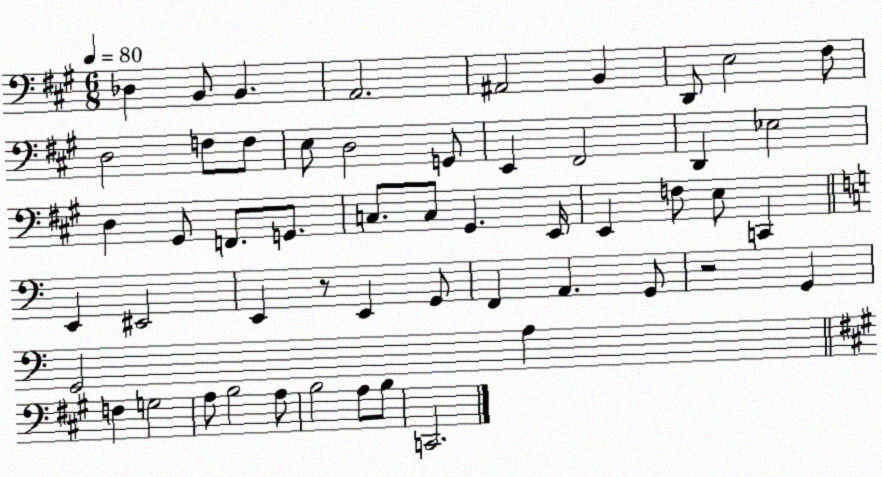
X:1
T:
M:6/8
L:1/8
Q:1/4=80
K:A clef=bass
_D,2 B,, B,,3 | A,,6 | ^A,,4 B,,2 | D,, E,4 F, |
D,4 =F, =F, | E, D,4 =G,, | E,,2 F,,4 | D,,2 _E,4 |
D,2 G,, =F,,3/2 =G,,3/2 | =C,3/2 =C, G,,3 E,,/2 | E,,2 =F, E, =C,,2 ||
K:C clef=bass
E,,2 ^E,,4 | E,,2 z E,,2 G,, | F,,2 A,,3 G,, | z4 G,,2 |
G,,4 A,2 ||
K:A clef=bass
=F,2 =G,4 | A, B,4 A, | B,4 A, B, | =C,,6 |]